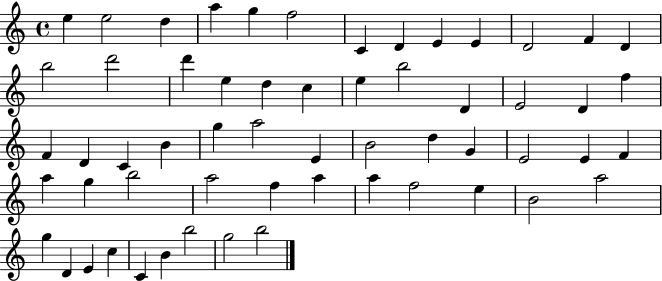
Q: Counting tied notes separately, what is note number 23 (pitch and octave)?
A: E4